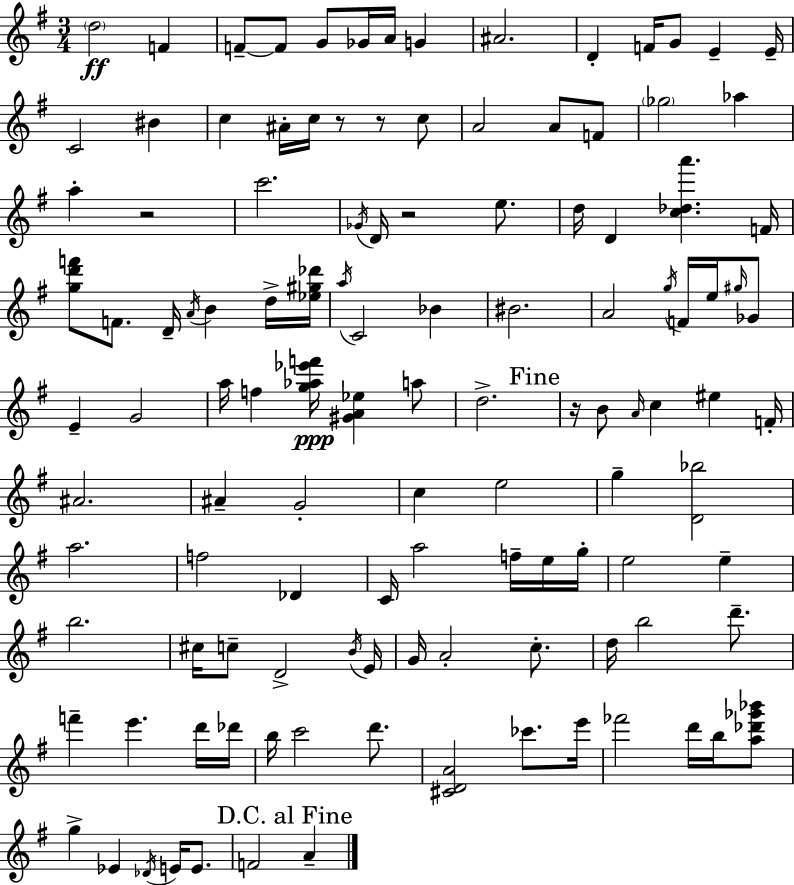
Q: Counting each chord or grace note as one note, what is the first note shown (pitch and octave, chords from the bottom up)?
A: D5